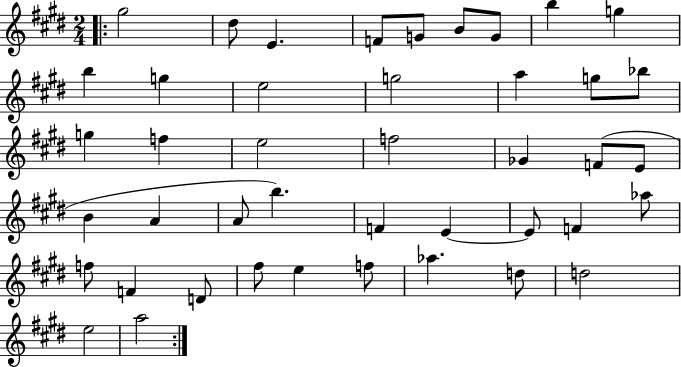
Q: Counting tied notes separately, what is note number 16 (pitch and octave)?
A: Bb5